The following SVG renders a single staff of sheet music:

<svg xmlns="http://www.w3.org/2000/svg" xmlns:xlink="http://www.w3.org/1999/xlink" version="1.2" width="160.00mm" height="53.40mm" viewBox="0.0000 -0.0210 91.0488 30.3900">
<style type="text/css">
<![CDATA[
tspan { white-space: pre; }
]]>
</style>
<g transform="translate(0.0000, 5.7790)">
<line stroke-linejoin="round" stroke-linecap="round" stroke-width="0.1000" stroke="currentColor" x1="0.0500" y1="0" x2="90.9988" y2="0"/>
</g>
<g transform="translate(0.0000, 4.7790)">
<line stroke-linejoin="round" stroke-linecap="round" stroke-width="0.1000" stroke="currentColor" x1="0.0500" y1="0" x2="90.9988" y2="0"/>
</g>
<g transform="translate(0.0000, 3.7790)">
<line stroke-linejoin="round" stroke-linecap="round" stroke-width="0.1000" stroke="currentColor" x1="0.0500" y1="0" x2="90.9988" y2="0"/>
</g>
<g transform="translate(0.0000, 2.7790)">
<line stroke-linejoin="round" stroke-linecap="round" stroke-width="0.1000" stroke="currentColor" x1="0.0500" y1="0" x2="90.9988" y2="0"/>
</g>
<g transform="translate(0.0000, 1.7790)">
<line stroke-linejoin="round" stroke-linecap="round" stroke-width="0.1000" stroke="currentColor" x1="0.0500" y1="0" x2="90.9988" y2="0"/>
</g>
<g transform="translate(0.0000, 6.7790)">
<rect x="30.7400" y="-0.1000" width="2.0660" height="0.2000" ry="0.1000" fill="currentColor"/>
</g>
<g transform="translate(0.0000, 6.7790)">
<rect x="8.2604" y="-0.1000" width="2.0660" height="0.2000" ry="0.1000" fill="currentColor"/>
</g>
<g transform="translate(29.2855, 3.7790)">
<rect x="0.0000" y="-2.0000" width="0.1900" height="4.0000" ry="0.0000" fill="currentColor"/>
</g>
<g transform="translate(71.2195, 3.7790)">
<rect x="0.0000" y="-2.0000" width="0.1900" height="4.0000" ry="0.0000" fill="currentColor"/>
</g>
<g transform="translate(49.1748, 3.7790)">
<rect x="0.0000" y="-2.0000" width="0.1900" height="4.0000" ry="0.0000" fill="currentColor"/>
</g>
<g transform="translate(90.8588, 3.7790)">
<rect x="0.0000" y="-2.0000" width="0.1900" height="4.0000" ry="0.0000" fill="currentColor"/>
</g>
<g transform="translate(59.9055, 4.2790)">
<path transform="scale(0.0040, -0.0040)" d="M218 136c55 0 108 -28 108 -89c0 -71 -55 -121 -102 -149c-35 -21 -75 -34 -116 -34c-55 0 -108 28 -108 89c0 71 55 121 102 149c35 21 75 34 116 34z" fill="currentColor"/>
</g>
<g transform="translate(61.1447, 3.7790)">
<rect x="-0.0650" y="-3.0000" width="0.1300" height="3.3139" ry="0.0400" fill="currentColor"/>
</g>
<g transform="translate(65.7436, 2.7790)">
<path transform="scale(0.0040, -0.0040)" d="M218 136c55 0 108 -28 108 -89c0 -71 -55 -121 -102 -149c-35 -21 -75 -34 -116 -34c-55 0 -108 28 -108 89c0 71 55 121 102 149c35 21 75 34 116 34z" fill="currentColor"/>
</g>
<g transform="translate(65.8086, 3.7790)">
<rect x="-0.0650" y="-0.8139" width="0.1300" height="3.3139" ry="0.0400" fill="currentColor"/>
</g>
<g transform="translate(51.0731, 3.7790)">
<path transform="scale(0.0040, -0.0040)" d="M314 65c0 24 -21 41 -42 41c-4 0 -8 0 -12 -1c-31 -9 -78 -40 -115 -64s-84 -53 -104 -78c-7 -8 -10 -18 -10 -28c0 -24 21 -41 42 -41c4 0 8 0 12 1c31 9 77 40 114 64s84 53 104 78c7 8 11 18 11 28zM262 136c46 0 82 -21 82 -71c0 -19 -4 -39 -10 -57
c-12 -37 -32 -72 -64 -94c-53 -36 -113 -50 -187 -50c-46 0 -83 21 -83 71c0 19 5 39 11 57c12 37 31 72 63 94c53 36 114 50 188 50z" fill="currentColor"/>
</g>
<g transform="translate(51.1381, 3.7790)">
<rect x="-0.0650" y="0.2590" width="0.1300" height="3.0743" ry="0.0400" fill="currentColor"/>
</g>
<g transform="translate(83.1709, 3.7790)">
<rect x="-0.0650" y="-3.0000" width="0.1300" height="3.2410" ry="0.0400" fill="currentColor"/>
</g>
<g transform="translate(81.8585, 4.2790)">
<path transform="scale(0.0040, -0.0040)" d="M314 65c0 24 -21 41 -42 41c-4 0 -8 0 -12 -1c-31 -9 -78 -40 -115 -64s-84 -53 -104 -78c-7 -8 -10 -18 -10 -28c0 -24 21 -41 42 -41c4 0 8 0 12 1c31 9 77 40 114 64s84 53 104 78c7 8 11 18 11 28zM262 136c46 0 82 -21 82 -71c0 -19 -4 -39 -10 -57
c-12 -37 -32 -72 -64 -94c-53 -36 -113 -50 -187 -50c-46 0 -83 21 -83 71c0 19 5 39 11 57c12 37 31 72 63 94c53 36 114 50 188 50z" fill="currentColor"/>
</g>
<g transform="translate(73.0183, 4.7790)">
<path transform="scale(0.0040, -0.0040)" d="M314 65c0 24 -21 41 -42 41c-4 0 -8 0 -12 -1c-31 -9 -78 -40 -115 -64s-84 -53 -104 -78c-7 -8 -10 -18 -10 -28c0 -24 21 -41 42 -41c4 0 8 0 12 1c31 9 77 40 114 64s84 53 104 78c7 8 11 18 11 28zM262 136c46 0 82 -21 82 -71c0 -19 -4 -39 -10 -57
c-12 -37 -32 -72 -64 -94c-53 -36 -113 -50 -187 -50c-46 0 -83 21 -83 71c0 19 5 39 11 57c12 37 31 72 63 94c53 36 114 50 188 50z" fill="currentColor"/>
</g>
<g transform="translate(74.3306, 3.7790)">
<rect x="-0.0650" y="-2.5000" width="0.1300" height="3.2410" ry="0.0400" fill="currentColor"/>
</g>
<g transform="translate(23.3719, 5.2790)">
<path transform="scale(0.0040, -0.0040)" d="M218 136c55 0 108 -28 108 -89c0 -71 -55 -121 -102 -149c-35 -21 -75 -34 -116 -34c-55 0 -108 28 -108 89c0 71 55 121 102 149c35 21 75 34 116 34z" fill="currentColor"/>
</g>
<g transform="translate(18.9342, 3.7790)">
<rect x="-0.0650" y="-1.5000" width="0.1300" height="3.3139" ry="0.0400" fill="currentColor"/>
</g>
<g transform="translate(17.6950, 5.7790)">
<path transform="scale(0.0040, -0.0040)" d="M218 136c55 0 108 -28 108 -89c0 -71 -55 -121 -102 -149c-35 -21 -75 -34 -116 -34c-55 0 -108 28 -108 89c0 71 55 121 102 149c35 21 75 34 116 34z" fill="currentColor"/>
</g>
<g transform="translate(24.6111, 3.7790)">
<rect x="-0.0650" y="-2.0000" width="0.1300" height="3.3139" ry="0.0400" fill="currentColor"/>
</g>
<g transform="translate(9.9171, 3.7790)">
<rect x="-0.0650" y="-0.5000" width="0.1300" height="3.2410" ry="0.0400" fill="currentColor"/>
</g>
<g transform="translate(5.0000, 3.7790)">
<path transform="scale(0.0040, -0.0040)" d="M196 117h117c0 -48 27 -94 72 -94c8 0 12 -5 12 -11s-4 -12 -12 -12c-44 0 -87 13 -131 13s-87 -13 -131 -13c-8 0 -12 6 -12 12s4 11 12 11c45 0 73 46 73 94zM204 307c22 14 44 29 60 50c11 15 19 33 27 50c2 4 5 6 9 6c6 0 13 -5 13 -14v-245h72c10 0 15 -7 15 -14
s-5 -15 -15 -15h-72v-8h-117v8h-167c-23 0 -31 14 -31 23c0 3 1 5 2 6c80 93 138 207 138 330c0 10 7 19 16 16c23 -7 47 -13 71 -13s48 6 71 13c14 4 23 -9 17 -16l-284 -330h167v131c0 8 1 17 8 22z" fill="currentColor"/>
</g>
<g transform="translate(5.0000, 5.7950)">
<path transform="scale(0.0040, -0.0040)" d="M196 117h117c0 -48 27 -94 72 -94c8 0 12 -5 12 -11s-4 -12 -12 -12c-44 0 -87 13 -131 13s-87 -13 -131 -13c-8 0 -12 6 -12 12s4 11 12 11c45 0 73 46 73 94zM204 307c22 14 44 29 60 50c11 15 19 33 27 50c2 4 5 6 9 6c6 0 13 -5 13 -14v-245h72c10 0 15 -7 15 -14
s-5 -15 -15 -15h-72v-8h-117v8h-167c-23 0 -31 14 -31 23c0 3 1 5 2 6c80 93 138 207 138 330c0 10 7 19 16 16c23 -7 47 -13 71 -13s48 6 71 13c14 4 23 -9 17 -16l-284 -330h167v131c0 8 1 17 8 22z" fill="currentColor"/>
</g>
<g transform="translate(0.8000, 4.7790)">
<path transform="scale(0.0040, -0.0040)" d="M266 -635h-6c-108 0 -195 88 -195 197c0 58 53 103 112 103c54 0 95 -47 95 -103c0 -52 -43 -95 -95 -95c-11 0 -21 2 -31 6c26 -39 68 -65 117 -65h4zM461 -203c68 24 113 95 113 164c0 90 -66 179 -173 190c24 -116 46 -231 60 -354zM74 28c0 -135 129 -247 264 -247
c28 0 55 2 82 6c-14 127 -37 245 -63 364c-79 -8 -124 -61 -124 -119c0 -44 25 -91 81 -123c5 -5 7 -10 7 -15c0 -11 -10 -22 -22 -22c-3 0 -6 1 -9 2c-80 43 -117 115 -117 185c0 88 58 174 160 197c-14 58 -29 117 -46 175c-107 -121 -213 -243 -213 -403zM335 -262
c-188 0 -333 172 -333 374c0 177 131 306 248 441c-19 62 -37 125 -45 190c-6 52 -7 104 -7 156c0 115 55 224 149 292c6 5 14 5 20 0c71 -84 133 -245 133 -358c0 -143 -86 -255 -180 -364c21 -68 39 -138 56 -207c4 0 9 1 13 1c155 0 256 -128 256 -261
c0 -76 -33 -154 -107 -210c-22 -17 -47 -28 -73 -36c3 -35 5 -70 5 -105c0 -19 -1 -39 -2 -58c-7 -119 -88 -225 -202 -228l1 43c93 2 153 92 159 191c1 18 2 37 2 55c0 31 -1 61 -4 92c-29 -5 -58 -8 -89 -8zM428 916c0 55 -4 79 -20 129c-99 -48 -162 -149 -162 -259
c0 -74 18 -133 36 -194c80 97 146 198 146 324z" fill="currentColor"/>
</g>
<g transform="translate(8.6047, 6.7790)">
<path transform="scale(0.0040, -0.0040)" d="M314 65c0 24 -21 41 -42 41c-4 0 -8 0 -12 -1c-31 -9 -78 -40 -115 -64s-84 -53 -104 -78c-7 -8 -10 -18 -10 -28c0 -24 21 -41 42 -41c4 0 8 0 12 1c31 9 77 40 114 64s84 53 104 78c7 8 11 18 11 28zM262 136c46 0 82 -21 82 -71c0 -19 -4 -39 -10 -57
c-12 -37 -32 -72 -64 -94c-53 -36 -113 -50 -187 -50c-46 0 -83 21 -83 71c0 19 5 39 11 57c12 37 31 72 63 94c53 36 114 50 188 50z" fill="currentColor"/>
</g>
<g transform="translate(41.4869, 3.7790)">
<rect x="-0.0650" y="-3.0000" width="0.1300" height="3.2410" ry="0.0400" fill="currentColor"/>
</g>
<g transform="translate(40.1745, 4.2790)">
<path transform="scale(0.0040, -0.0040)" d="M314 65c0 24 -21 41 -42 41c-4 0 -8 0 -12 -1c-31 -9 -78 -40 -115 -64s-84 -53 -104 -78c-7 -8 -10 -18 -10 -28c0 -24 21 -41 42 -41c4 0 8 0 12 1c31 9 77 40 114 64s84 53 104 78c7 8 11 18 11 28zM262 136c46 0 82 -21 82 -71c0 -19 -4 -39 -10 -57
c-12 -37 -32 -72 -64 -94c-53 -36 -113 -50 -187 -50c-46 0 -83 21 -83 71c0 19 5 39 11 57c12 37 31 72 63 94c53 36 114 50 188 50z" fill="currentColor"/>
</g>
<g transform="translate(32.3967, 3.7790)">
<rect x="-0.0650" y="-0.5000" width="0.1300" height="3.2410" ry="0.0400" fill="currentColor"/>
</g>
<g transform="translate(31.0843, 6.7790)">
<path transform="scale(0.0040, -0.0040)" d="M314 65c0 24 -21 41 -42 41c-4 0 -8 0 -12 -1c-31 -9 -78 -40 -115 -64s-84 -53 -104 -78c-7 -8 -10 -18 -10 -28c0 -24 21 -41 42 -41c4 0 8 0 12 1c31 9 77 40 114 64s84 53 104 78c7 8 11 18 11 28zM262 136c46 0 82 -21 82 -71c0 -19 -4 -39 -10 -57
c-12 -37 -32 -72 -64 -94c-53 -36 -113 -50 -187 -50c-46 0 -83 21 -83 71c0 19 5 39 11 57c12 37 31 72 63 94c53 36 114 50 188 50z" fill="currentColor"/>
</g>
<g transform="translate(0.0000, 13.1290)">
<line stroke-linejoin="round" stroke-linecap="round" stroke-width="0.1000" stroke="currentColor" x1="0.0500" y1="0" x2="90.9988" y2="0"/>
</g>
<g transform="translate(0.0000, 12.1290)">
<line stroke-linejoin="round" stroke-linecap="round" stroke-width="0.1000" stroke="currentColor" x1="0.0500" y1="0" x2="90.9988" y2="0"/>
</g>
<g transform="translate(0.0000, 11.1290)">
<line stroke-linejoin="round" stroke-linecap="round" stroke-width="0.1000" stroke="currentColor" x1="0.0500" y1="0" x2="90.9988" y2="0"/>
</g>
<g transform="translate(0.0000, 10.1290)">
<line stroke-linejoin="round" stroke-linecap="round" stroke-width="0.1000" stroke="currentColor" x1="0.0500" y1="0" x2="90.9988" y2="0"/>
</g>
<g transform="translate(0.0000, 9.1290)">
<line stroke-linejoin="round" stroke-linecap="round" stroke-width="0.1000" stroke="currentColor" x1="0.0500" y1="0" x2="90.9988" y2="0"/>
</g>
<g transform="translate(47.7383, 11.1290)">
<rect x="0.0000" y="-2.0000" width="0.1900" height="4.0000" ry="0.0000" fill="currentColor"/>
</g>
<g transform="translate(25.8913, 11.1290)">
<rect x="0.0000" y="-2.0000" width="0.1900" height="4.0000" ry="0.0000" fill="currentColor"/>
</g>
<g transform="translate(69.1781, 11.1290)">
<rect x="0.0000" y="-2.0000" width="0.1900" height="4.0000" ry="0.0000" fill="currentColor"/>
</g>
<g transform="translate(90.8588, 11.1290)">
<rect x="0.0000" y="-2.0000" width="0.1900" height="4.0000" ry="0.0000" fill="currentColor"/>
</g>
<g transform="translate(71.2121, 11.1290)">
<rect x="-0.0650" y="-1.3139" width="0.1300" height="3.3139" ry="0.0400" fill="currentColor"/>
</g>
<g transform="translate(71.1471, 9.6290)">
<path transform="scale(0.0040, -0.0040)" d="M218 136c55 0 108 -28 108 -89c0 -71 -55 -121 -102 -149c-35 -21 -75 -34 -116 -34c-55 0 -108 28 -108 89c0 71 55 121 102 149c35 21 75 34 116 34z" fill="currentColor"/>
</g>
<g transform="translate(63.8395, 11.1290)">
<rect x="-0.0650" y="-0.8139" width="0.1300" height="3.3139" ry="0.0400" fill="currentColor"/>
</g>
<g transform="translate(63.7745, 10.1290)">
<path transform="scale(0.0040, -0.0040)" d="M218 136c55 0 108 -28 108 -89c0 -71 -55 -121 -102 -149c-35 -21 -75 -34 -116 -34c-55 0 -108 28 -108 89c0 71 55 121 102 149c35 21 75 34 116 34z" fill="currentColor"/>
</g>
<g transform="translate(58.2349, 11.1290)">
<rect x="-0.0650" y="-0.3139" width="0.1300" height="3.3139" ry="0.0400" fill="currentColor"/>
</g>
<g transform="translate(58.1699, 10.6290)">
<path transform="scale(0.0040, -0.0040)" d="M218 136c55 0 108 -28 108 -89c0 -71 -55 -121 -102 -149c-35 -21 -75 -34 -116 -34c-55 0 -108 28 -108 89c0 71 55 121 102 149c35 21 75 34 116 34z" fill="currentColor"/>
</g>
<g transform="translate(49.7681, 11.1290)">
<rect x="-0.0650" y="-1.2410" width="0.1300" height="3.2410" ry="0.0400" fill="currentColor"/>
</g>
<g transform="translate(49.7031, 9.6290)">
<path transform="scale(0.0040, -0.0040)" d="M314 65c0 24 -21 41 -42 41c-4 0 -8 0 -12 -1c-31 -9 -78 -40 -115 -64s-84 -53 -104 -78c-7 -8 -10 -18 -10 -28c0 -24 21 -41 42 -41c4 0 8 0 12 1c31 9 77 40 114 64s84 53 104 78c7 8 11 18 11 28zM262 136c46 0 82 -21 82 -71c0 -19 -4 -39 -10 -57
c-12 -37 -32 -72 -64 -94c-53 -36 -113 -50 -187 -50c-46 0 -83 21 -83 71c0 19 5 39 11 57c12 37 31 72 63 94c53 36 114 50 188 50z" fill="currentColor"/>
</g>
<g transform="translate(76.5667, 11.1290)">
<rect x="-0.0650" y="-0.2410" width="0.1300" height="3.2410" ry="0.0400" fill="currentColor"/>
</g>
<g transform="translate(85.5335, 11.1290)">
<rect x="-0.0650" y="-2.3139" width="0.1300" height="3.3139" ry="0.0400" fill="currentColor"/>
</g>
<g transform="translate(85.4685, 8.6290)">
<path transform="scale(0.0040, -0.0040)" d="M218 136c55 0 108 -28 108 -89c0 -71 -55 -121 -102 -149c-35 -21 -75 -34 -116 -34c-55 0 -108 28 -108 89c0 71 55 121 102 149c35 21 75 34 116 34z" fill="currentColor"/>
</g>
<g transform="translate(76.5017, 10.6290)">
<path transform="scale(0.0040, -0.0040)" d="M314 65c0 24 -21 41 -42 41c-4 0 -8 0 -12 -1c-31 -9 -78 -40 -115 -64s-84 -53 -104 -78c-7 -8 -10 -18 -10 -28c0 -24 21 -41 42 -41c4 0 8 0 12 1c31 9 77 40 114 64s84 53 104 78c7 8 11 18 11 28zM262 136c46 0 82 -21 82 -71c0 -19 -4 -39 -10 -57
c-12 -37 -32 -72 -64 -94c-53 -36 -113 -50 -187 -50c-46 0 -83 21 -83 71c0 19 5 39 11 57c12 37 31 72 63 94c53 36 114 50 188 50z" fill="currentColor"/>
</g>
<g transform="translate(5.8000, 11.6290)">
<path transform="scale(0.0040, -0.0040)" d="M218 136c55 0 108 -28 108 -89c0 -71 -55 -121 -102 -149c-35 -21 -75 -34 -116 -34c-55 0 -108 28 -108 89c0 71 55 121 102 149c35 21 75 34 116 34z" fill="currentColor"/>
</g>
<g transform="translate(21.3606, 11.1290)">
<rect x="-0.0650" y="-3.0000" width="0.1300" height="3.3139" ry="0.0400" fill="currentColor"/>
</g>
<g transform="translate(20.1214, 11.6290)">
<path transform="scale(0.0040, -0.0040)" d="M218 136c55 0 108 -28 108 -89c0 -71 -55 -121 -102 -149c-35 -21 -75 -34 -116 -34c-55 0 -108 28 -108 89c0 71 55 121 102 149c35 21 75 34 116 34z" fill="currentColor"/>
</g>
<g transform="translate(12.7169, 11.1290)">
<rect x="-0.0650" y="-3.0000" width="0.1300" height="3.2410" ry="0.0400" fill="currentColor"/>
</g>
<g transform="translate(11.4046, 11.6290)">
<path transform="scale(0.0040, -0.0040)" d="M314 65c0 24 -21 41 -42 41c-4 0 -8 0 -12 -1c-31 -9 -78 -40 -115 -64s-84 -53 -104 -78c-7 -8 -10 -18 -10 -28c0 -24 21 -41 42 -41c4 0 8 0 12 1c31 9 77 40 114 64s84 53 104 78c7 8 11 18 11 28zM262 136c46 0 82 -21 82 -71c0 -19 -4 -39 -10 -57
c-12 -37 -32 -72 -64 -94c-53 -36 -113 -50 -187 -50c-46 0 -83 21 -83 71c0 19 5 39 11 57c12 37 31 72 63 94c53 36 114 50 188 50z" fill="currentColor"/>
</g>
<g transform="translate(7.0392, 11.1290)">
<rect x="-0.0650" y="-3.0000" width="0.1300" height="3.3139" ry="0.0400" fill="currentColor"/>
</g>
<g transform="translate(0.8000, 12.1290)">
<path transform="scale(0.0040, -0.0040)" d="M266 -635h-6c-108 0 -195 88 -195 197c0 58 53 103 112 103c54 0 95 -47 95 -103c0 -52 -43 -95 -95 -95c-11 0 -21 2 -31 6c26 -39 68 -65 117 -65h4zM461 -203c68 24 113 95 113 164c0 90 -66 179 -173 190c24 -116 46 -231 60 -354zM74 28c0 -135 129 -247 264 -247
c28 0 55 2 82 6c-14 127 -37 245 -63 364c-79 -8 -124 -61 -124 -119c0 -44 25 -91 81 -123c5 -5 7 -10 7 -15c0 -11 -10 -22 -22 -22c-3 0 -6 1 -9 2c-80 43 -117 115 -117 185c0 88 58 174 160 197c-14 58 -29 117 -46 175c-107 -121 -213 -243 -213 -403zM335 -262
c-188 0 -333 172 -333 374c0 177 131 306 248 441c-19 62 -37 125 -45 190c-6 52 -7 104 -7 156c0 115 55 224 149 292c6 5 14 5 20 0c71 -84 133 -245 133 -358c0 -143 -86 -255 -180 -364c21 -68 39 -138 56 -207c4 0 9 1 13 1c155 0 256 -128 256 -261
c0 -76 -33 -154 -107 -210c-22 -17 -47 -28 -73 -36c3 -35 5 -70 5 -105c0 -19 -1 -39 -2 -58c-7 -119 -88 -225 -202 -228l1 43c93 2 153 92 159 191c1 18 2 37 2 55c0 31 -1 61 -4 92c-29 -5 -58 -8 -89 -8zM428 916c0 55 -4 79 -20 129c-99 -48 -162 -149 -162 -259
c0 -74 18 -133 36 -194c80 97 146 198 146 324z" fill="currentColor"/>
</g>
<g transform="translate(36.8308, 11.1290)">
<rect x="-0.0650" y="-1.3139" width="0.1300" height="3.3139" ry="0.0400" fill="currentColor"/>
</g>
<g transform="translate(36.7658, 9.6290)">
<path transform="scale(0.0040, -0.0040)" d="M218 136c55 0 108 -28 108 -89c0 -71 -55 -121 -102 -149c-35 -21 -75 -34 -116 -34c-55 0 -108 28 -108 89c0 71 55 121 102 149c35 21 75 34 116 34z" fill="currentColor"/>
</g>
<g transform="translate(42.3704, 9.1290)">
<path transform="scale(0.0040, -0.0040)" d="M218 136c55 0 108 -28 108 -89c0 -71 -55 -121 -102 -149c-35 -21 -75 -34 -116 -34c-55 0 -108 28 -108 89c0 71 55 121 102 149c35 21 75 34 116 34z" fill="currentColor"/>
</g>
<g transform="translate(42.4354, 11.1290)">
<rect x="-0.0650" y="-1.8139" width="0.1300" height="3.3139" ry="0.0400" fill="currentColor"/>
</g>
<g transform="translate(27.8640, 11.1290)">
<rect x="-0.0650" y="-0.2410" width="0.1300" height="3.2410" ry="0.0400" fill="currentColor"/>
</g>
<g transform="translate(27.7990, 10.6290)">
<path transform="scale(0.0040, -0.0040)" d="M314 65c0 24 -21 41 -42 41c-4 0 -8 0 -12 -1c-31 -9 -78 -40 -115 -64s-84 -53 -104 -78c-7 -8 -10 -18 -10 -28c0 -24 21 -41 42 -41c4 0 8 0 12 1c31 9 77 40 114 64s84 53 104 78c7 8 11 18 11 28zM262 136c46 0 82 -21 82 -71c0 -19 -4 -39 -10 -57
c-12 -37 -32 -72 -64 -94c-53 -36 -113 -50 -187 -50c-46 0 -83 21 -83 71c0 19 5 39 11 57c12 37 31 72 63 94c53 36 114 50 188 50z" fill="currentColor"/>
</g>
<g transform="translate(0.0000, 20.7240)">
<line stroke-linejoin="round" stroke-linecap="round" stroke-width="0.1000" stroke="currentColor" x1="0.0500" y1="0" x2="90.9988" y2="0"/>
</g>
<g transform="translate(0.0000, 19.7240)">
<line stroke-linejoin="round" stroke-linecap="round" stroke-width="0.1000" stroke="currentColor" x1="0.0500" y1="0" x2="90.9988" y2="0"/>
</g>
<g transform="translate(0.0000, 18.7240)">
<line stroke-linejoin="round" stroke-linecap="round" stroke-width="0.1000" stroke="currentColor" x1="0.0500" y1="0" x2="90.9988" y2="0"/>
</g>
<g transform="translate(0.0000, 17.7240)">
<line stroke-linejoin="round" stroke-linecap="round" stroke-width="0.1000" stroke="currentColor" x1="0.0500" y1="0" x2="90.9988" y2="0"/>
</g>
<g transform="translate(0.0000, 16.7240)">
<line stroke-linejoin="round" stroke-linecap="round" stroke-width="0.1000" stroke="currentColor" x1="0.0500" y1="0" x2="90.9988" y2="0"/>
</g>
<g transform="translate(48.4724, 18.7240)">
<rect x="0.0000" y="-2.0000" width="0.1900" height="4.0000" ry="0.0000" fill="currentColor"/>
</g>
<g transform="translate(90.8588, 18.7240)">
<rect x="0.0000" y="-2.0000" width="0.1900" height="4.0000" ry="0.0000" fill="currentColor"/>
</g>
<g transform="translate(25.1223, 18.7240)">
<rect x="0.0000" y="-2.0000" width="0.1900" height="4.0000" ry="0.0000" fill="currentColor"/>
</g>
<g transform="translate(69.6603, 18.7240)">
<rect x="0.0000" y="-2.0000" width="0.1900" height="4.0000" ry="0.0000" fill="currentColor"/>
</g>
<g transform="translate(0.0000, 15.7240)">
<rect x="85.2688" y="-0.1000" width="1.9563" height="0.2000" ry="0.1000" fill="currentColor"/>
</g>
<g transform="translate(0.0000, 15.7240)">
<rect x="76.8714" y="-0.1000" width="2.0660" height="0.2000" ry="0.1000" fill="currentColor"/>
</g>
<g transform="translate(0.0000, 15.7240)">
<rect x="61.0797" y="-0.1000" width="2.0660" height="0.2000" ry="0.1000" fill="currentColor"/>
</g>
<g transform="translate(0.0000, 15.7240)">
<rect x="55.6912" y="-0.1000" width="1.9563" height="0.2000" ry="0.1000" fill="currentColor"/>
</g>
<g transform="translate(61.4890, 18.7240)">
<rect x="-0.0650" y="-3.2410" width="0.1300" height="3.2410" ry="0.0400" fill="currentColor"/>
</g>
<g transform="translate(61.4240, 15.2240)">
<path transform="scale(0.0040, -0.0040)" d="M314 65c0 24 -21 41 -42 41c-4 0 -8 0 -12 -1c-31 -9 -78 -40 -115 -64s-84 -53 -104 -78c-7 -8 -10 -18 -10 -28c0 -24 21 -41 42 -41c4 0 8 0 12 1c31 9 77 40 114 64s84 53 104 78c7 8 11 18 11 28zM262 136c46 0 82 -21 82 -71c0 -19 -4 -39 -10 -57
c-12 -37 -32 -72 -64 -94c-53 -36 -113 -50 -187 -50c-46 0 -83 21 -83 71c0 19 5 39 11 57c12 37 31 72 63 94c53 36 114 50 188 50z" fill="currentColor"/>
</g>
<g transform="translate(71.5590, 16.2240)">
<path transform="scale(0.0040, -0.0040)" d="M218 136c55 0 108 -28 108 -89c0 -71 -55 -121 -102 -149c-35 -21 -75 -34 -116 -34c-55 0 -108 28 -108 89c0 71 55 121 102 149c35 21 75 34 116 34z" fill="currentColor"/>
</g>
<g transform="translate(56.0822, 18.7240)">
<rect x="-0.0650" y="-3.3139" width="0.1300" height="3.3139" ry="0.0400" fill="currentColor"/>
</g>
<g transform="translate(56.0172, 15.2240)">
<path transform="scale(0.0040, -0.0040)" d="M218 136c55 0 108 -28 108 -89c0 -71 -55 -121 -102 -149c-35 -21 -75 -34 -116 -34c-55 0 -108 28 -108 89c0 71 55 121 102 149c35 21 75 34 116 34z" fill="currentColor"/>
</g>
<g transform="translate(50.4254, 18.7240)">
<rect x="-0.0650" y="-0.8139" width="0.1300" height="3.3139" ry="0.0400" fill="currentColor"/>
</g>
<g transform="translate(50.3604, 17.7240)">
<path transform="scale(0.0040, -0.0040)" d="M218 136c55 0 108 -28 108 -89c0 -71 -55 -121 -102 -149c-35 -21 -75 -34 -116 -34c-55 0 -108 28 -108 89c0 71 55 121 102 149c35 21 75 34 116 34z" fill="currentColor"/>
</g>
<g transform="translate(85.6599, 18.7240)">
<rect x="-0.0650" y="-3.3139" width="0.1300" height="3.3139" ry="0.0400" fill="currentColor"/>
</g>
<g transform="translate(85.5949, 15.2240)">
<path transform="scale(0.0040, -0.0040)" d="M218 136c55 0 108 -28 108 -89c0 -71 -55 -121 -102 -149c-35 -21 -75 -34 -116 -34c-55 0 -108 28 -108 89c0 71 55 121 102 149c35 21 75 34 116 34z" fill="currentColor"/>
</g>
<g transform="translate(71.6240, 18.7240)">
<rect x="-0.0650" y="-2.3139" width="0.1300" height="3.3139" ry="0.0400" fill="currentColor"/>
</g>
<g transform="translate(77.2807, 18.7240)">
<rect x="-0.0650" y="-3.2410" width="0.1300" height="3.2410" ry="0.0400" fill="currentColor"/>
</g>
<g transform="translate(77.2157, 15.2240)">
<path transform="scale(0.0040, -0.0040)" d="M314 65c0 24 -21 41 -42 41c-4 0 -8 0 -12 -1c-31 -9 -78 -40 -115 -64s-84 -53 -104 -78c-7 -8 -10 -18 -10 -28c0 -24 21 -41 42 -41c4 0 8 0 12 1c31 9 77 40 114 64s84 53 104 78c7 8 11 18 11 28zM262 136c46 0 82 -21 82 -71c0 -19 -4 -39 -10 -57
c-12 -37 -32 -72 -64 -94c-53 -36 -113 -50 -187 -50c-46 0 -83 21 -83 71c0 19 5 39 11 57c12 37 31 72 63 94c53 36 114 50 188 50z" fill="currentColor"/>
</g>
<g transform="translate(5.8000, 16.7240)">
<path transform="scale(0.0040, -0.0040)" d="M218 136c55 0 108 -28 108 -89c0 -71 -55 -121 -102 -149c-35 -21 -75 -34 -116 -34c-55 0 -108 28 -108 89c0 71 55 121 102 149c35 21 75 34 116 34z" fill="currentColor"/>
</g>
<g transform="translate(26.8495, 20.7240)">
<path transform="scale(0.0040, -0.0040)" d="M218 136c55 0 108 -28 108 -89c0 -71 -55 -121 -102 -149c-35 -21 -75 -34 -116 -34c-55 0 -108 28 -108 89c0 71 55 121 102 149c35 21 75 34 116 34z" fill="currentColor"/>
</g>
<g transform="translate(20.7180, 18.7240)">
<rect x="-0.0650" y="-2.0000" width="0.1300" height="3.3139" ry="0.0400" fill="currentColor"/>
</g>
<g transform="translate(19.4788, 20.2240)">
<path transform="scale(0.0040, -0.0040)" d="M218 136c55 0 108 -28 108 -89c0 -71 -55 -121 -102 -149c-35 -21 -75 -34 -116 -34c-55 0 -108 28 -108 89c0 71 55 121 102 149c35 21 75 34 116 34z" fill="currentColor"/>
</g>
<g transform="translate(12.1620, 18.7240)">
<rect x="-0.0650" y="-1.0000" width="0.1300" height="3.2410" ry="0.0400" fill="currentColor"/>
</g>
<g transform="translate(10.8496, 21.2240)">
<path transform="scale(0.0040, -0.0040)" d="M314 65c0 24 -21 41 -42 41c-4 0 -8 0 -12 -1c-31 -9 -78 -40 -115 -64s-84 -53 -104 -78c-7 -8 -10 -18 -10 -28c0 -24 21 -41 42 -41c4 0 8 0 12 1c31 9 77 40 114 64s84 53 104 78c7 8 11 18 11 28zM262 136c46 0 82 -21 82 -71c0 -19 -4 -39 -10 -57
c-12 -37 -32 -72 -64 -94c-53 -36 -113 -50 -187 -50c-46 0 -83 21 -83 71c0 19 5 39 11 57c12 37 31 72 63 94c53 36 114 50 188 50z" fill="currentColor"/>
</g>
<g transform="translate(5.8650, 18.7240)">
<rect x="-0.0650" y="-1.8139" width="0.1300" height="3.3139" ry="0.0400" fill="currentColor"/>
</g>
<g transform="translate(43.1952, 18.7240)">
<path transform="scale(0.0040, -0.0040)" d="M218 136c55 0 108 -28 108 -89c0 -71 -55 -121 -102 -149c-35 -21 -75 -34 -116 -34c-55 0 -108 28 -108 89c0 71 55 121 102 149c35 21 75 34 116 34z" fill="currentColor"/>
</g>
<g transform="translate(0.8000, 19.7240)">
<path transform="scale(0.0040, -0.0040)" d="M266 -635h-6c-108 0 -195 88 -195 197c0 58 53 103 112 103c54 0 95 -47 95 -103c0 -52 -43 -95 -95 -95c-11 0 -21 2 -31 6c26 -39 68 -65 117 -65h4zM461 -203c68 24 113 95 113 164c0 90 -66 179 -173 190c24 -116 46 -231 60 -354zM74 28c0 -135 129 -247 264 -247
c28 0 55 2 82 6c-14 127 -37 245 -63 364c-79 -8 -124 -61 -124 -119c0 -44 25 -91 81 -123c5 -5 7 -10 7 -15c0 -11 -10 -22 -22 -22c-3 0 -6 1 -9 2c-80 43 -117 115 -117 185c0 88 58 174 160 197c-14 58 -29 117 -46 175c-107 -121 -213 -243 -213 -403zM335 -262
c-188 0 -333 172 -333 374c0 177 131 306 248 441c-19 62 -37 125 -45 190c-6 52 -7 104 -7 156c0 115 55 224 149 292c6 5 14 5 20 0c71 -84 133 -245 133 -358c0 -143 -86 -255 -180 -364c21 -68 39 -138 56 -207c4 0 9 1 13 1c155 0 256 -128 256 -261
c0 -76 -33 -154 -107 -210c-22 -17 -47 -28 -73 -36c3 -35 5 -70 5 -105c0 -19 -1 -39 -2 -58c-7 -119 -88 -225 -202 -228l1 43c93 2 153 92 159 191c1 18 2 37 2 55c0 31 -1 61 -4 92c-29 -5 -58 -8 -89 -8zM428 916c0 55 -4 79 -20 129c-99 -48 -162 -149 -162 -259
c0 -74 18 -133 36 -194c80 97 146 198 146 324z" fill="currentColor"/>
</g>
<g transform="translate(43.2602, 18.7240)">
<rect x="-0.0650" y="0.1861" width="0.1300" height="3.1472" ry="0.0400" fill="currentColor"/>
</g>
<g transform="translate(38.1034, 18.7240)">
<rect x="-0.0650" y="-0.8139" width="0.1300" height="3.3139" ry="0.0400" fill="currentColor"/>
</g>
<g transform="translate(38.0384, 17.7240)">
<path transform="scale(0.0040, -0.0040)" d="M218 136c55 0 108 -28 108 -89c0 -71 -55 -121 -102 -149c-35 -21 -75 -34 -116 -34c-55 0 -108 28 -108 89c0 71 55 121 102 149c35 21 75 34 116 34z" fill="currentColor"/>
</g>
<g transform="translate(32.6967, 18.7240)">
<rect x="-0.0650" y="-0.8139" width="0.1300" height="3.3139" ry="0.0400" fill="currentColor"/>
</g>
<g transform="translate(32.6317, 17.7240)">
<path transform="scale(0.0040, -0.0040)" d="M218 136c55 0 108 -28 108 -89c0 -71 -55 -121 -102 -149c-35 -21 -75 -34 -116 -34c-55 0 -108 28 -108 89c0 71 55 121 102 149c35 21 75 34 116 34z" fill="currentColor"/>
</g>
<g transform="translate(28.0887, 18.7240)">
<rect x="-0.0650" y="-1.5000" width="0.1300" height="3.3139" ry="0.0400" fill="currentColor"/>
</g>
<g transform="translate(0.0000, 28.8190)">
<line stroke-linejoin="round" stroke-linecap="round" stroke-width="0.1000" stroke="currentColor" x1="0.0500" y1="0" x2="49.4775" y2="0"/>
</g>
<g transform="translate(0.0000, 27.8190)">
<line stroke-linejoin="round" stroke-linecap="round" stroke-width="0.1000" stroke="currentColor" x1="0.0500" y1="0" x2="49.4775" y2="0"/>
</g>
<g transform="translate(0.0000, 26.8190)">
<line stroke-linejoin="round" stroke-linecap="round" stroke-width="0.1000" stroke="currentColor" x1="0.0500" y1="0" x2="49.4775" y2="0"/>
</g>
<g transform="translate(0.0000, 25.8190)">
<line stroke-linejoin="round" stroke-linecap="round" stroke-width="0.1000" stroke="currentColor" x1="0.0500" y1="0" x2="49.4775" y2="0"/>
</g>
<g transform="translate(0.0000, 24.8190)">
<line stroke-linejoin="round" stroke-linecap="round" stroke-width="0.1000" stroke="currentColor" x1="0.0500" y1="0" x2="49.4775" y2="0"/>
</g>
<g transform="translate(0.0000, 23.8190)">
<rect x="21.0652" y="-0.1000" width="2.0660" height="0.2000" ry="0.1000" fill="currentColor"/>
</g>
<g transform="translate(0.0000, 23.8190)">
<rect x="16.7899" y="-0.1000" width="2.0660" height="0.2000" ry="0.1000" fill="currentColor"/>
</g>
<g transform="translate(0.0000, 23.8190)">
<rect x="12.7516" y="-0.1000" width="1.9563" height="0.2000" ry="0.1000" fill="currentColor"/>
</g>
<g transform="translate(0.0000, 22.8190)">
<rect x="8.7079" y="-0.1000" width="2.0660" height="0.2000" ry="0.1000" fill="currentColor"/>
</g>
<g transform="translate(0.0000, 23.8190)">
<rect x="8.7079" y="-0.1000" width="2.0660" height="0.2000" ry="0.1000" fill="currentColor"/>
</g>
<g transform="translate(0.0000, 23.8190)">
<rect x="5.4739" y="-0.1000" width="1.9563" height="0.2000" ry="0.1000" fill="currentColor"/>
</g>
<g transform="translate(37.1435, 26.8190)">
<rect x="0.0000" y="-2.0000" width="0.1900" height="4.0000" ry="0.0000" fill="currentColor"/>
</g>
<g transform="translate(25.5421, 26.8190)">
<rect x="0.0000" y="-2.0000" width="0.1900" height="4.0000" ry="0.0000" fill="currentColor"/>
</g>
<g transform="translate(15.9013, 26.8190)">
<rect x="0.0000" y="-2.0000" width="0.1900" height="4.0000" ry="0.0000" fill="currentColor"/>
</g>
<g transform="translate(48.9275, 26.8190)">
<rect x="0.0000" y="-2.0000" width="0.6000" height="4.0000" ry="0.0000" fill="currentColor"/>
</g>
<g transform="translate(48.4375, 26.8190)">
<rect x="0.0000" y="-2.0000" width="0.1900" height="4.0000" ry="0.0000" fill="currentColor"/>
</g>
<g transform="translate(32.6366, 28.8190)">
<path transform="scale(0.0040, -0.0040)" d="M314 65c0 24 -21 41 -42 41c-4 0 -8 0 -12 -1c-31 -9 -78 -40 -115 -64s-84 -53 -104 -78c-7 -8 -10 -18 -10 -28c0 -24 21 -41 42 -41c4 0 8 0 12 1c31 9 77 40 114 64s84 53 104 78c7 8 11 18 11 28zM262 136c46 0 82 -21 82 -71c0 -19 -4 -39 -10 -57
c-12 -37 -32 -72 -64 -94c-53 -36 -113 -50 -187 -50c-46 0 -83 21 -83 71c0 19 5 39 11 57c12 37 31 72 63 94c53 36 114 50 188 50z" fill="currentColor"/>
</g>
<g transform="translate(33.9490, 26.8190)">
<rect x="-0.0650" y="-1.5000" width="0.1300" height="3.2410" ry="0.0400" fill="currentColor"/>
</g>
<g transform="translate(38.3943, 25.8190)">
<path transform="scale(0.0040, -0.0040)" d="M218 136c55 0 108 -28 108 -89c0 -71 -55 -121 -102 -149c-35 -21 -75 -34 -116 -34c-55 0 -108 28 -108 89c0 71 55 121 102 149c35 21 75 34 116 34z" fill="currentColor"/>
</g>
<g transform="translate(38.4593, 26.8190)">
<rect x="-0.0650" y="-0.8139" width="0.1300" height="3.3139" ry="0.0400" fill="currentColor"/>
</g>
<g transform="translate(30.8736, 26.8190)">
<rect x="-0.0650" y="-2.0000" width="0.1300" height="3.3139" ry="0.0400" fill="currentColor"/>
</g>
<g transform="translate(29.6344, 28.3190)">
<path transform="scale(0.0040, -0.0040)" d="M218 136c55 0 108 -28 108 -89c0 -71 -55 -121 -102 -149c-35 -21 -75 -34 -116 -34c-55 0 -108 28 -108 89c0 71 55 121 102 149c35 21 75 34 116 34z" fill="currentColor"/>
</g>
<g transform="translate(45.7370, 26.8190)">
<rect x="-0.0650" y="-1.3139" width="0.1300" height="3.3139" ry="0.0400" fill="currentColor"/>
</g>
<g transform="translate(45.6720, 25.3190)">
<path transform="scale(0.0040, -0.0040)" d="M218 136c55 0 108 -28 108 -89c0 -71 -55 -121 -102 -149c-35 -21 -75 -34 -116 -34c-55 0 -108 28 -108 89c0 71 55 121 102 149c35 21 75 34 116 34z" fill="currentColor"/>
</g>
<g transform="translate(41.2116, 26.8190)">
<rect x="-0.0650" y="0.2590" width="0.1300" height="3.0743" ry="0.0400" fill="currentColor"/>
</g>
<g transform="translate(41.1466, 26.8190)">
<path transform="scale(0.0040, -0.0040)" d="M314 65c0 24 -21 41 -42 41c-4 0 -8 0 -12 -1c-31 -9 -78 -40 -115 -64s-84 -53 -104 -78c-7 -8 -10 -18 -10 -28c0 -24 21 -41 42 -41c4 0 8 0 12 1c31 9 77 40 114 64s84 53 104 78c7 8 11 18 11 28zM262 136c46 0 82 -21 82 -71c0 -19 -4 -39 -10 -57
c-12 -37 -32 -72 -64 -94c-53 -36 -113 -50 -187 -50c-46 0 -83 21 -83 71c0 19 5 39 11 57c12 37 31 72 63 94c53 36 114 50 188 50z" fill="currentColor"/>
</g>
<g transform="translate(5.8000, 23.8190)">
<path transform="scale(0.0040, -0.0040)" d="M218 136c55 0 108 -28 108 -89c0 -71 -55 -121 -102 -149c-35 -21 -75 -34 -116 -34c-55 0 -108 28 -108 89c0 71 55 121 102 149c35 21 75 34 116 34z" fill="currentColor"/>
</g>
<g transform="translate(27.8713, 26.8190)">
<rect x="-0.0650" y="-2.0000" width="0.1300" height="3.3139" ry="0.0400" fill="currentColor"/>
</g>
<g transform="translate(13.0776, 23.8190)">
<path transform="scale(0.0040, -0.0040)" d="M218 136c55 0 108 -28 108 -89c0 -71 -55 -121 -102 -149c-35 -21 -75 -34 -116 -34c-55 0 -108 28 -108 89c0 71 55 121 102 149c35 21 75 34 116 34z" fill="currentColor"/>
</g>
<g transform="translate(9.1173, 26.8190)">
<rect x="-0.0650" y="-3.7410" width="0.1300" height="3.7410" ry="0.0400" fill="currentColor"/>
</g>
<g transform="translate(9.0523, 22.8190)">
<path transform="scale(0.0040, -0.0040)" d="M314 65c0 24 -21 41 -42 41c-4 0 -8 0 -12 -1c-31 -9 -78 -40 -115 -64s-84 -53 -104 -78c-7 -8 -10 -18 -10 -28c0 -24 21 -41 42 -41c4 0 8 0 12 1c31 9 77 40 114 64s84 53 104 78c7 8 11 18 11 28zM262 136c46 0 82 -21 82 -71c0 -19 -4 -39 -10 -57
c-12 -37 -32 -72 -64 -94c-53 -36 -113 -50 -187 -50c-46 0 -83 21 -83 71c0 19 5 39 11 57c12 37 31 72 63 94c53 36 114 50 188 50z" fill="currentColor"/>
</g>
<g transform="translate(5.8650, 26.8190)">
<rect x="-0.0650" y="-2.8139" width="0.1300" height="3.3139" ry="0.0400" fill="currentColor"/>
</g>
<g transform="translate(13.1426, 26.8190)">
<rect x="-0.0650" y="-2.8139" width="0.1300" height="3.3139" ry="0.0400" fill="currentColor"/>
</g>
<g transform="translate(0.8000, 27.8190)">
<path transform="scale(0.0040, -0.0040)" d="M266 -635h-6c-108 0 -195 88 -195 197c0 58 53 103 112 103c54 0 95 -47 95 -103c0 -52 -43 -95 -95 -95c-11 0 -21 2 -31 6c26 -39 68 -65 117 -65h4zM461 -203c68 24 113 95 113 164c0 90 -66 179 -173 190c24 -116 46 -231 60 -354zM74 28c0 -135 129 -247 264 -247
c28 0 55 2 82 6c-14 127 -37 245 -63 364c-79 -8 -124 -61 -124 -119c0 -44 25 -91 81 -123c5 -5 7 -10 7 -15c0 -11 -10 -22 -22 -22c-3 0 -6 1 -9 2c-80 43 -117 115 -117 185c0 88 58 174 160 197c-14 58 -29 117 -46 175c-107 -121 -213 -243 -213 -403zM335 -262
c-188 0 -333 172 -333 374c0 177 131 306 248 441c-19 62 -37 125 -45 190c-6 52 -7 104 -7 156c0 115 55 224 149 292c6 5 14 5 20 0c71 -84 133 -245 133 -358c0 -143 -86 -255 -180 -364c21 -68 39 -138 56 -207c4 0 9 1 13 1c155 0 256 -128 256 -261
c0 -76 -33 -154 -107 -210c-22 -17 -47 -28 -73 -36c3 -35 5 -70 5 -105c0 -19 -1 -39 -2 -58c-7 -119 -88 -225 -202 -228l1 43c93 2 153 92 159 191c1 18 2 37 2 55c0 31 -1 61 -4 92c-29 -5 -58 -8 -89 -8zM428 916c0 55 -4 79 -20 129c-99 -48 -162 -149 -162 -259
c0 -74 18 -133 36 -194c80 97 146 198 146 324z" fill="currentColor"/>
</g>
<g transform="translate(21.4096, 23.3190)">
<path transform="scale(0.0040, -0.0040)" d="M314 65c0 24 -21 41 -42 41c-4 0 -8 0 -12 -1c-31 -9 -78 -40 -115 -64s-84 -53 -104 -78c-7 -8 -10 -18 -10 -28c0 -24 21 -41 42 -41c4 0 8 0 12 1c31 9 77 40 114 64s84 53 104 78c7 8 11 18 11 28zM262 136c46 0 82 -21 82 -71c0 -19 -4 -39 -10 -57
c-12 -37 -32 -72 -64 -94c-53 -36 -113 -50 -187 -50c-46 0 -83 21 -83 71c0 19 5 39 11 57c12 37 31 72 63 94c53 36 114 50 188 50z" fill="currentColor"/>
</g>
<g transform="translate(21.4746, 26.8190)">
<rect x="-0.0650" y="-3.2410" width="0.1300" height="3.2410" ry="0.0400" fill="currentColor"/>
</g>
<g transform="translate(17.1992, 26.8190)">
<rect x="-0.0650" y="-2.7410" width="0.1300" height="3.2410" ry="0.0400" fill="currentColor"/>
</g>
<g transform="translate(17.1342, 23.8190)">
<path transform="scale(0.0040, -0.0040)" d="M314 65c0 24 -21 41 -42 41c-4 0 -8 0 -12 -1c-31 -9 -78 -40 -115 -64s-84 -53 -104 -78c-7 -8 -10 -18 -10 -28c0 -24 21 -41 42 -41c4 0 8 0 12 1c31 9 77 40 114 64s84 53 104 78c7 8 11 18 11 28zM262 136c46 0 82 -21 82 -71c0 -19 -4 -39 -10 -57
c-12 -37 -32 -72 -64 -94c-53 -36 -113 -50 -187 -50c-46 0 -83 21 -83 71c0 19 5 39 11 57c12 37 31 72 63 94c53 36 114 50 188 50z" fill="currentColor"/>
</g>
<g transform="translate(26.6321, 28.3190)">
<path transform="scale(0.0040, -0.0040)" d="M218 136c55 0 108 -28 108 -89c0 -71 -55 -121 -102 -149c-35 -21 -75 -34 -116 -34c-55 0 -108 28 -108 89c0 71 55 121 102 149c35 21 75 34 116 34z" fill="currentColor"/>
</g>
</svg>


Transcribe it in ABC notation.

X:1
T:
M:4/4
L:1/8
K:C
C4 E2 F2 | C4 A4 | B4 A2 d2 | G4 A4 |
A2 A4 A2 | c4 e2 f2 | e4 c2 d2 | e2 c4 g2 |
f2 D4 F2 | E2 d2 d2 B2 | d2 b2 b4 | g2 b4 b2 |
a2 c'4 a2 | a4 b4 | F2 F2 E4 | d2 B4 e2 |]